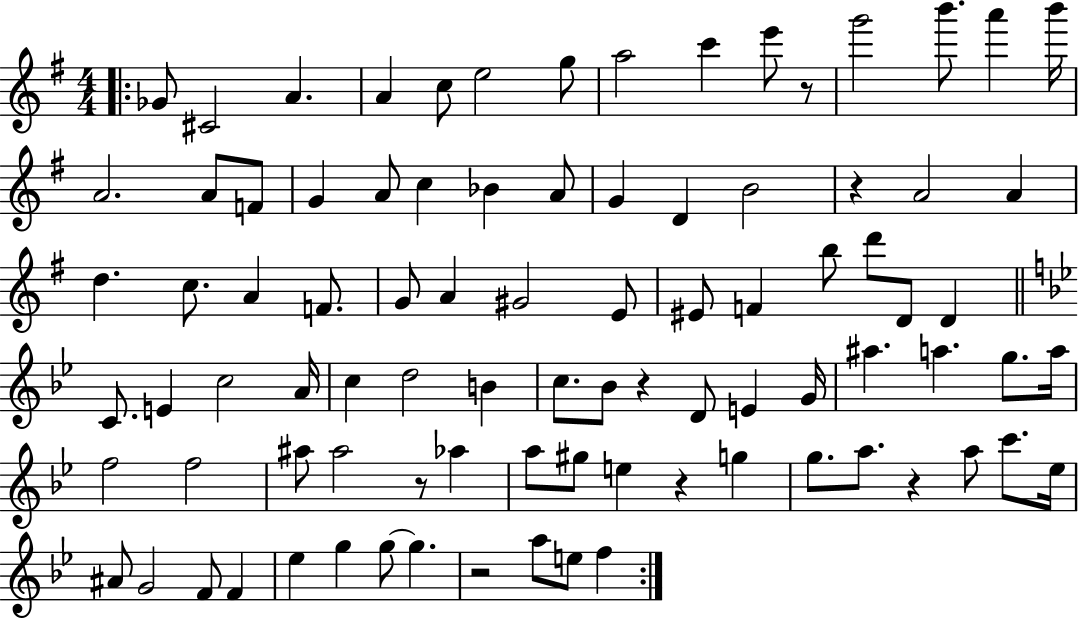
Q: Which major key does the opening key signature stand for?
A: G major